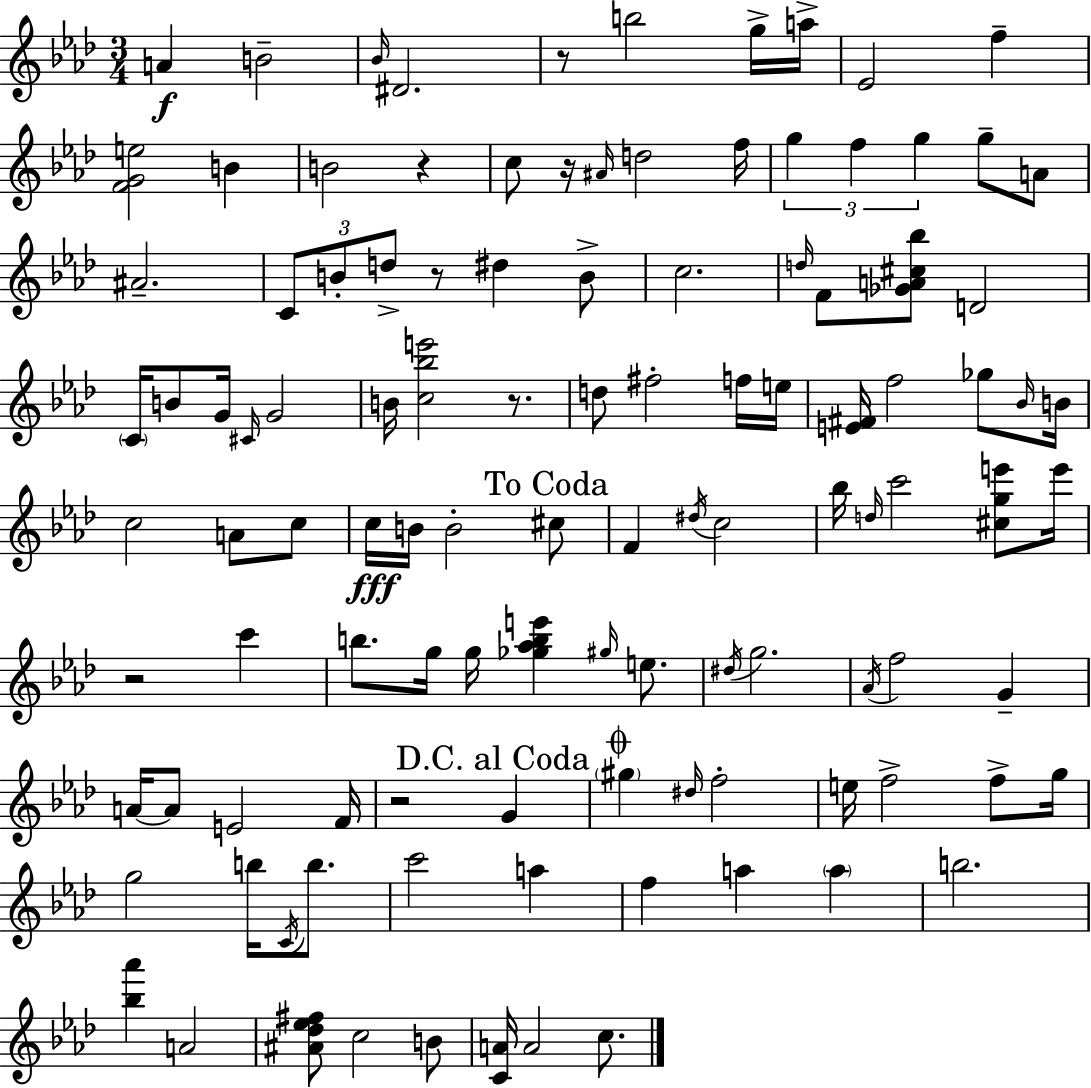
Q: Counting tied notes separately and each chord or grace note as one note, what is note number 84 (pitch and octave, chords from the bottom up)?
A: E5